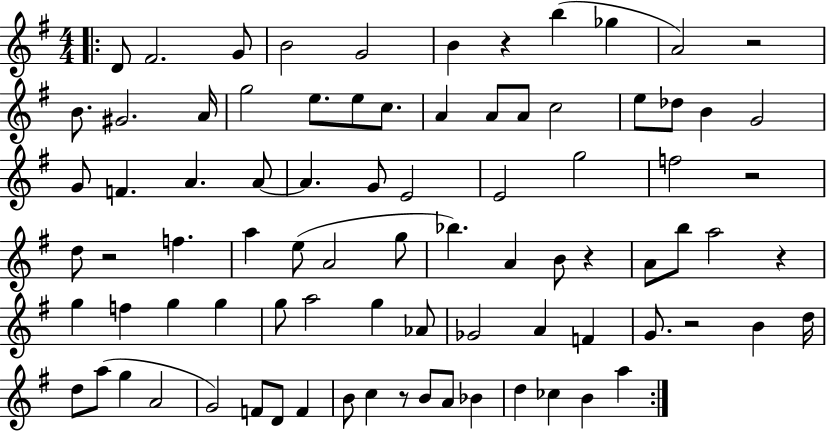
X:1
T:
M:4/4
L:1/8
K:G
|: D F6 G | B4 G4 | B2 z2 (b2 _g2 | A4) z4 |
B3/2 ^G6 A/2 | g4 e3/2 e c3/2 | A2 A A c4 | e _d B2 G4 |
G =F3 A3 A- | A3 G E4 | E4 g4 | =f4 z4 |
d z4 =f3 | a2 (e A4 g | _b3) A2 =B z2 | A b a4 z2 |
g2 =f2 g2 g2 | g a4 g2 _A | _G4 A2 =F2 | G3/2 z4 B2 d/2 |
d (a g2 A4 | G4) =F D =F2 | B c2 z B A _B2 | d2 _c2 B2 a2 :|